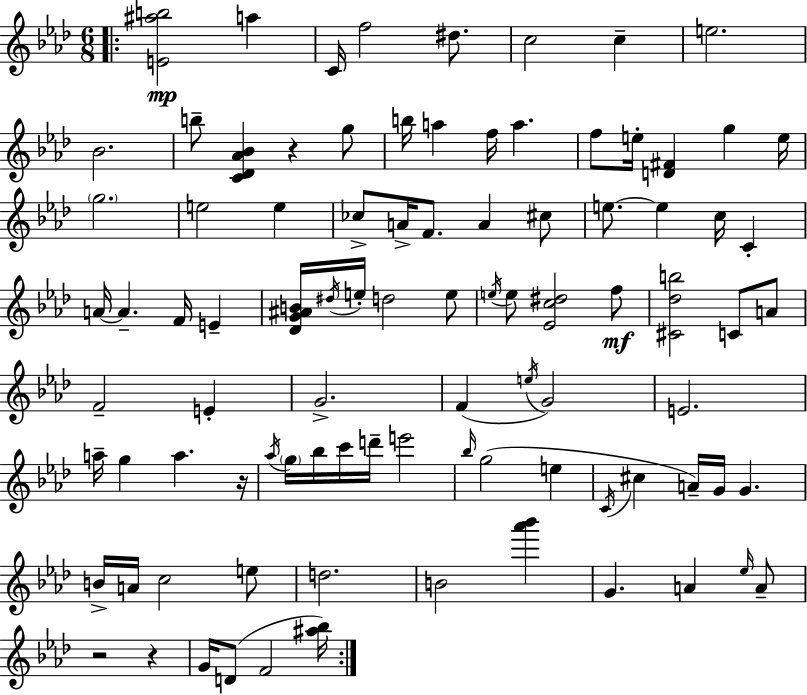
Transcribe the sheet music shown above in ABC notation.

X:1
T:
M:6/8
L:1/8
K:Fm
|: !mp![=E^a=b]4 =a2 | C/2 f4 ^d3/2 | c4 !tenuto!c2 | =e6 |
B6 | !tenuto!=b [CDA_B]2 z2 g | =b/2 =a2 f/2 =a3 | f .=e/2 [=D^F]2 g2 =e/2 |
g6 | =e4 =e2 | !accent!_c !accent!=A/2 F3/2 =A2 ^c | =e3/2- =e2 c/2 .C2 |
=A/2- !tenuto!=A3 F/2 !tenuto!=E2 | [DG^A=B]/2 {/^d/2} .=e/2 =d4 =e | {/=e/2} =e [_Ec^d]4 !mf!f | [^Cd=b]4 =C =A |
!tenuto!F4 .=E2 | !accent!G6 | (F2 {/=e/2} G4) | =E6 |
!tenuto!=a/2 g2 =a3 z/2 | {/a/2} g/2 b/2 c'/2 !tenuto!=d'/2 =e'4 | {b/2} (g4 =e2 | {/C/2} ^c2 !tenuto!=A/2) G/2 G3 |
!accent!=B/2 =A/2 c4 =e | =d6 | =B4 [a'_b']2 | G3 =A2 {e/2} !tenuto!=A |
z4 z2 | G/2 (=D F4 [^ab]/2) :|